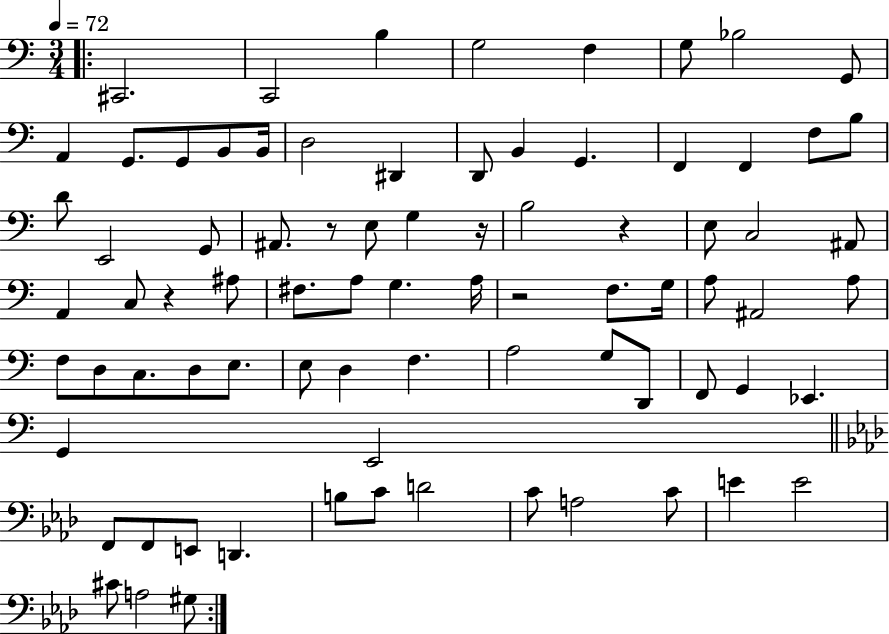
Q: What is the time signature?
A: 3/4